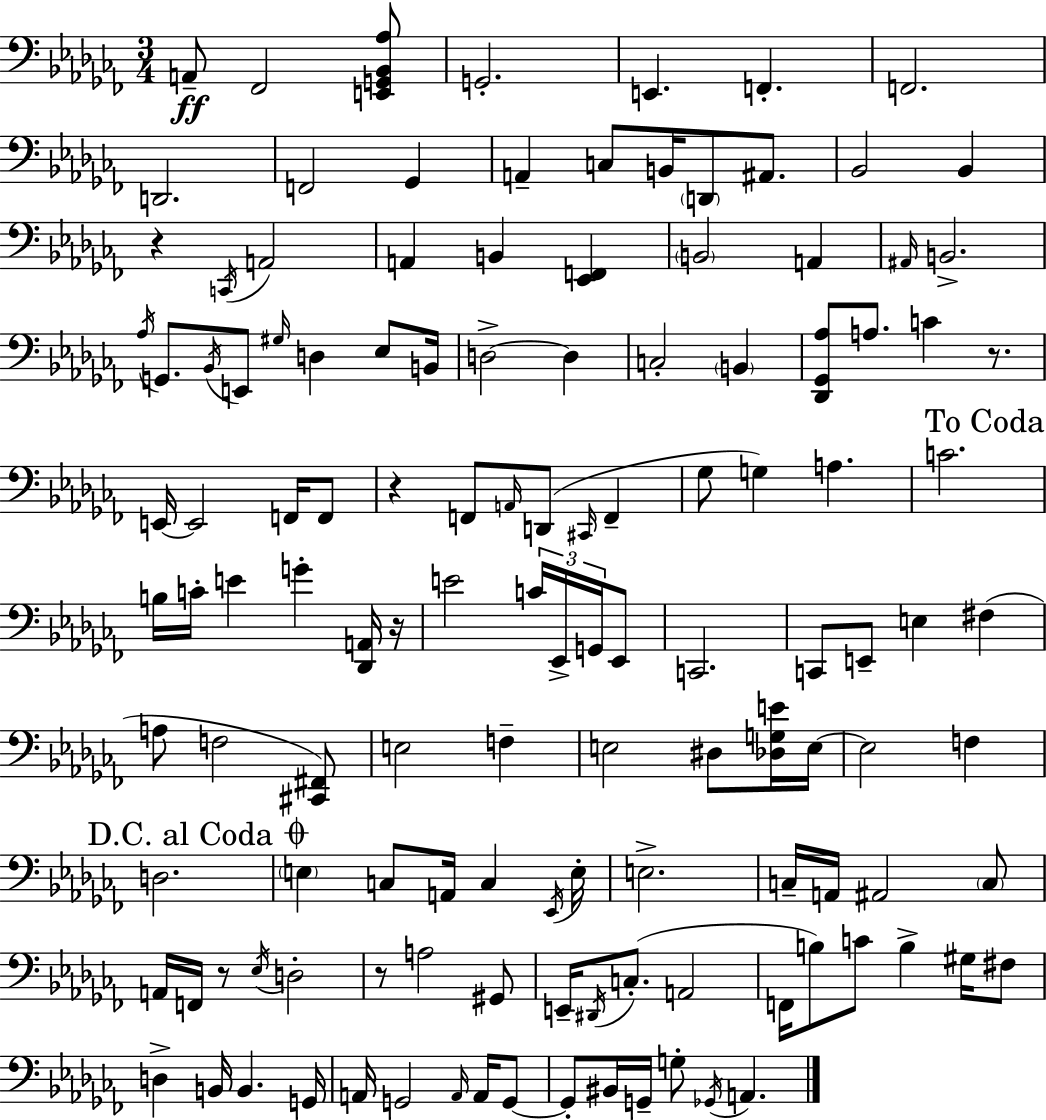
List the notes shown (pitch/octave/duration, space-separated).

A2/e Fb2/h [E2,G2,Bb2,Ab3]/e G2/h. E2/q. F2/q. F2/h. D2/h. F2/h Gb2/q A2/q C3/e B2/s D2/e A#2/e. Bb2/h Bb2/q R/q {C2/s} A2/h A2/q B2/q [Eb2,F2]/q B2/h A2/q {A#2/s} B2/h. {Ab3/s} G2/e. {Bb2/s} E2/e {G#3/s} D3/q Eb3/e B2/s D3/h D3/q C3/h B2/q [Db2,Gb2,Ab3]/e A3/e. C4/q R/e. E2/s E2/h F2/s F2/e R/q F2/e {A2/s} D2/e {C#2/s} F2/q Gb3/e G3/q A3/q. C4/h. B3/s C4/s E4/q G4/q [Db2,A2]/s R/s E4/h 3(C4/s Eb2/s G2/s) Eb2/e C2/h. C2/e E2/e E3/q F#3/q A3/e F3/h [C#2,F#2]/e E3/h F3/q E3/h D#3/e [Db3,G3,E4]/s E3/s E3/h F3/q D3/h. E3/q C3/e A2/s C3/q {Eb2/s} E3/s E3/h. C3/s A2/s A#2/h C3/e A2/s F2/s R/e {Eb3/s} D3/h R/e A3/h G#2/e E2/s {D#2/s} C3/e. A2/h F2/s B3/e C4/e B3/q G#3/s F#3/e D3/q B2/s B2/q. G2/s A2/s G2/h {A2/s} A2/s G2/e G2/e B#2/s G2/s G3/e {Gb2/s} A2/q.